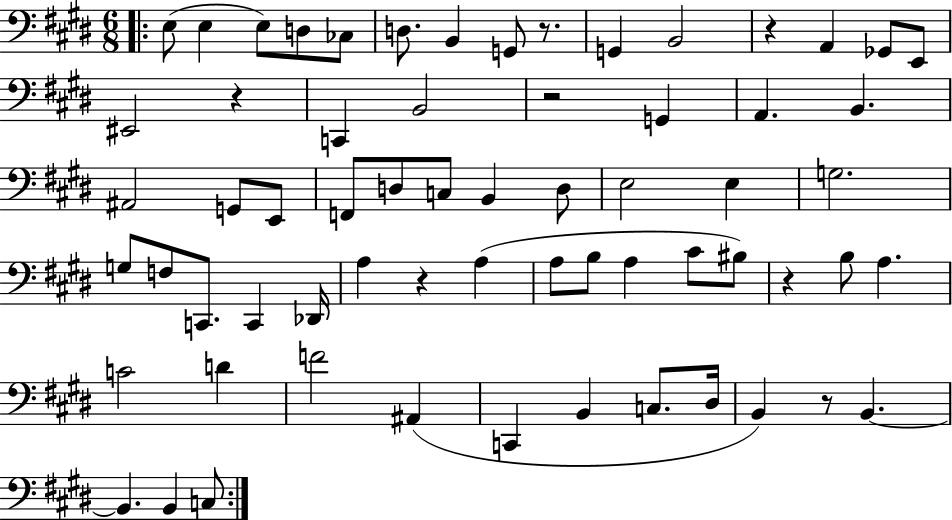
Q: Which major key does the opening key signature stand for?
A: E major